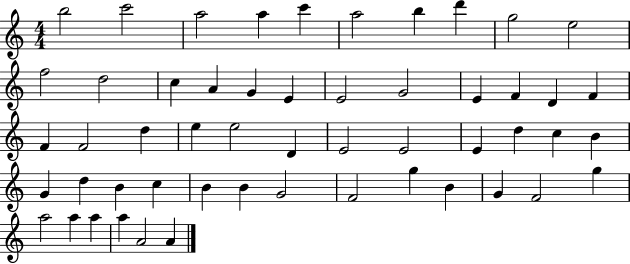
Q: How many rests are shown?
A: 0